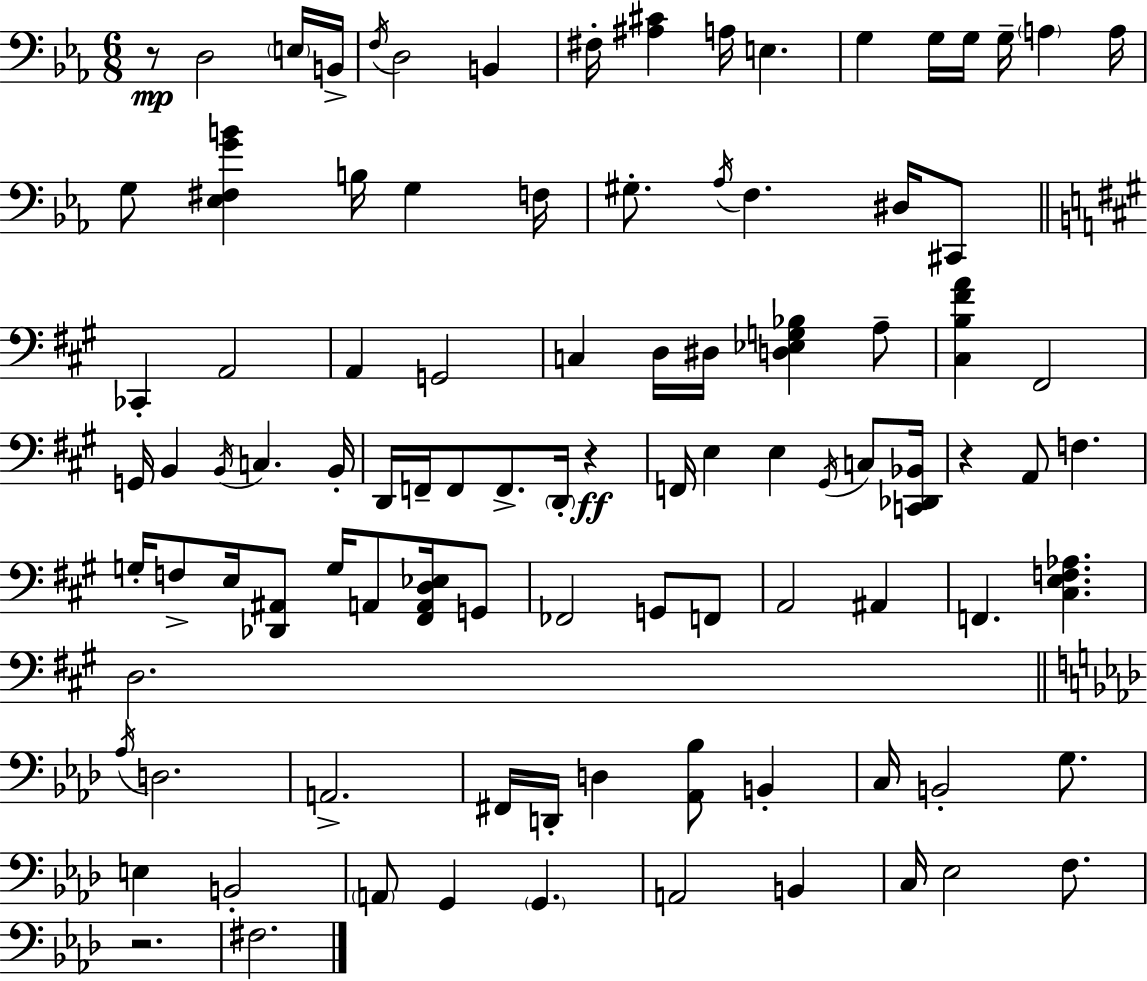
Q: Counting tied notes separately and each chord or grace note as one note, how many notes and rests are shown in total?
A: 97